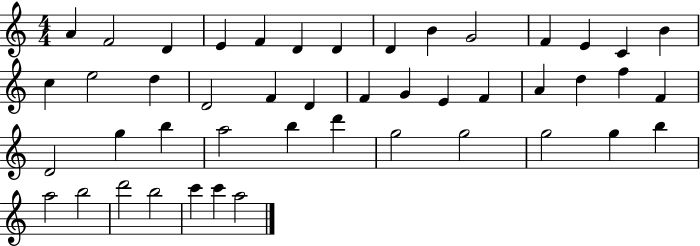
A4/q F4/h D4/q E4/q F4/q D4/q D4/q D4/q B4/q G4/h F4/q E4/q C4/q B4/q C5/q E5/h D5/q D4/h F4/q D4/q F4/q G4/q E4/q F4/q A4/q D5/q F5/q F4/q D4/h G5/q B5/q A5/h B5/q D6/q G5/h G5/h G5/h G5/q B5/q A5/h B5/h D6/h B5/h C6/q C6/q A5/h